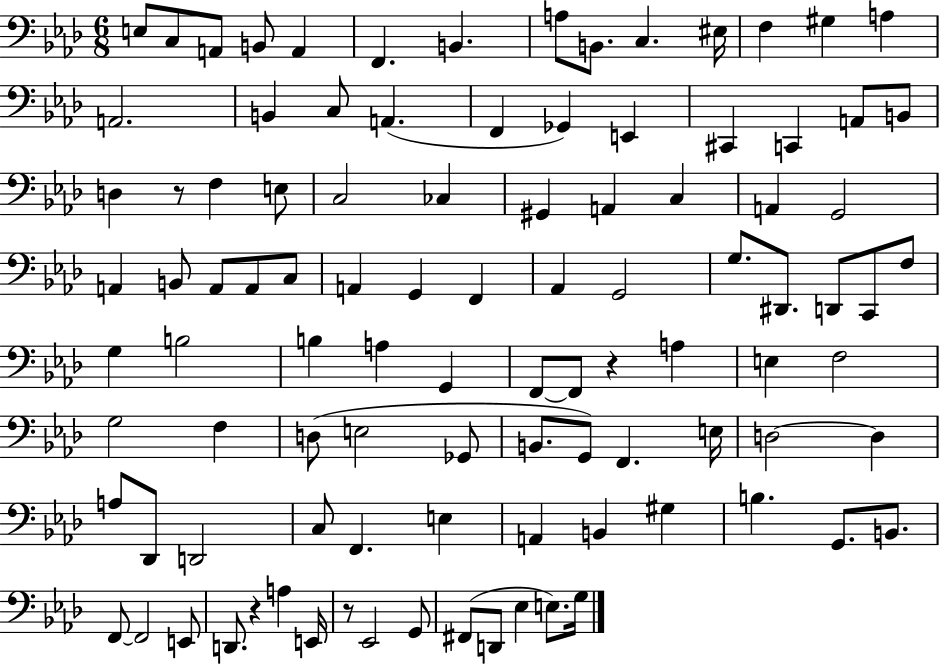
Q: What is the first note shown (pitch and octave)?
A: E3